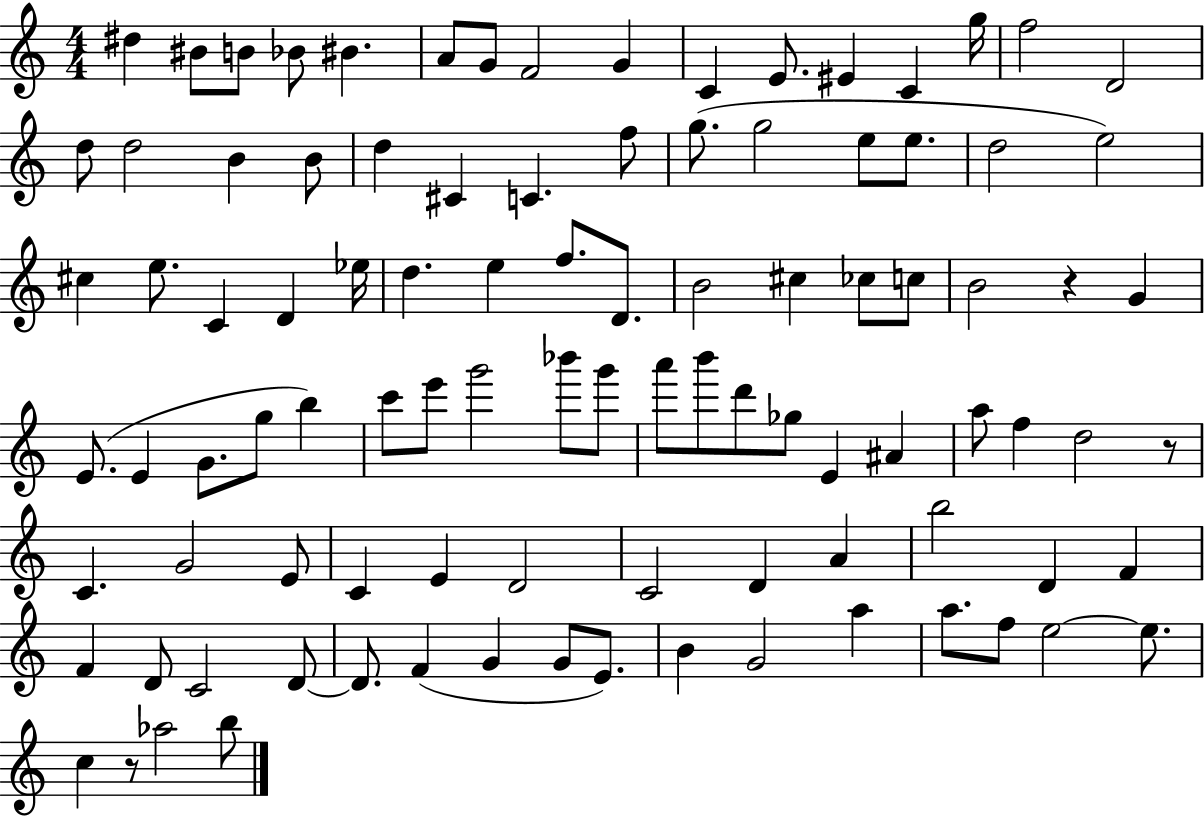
{
  \clef treble
  \numericTimeSignature
  \time 4/4
  \key c \major
  dis''4 bis'8 b'8 bes'8 bis'4. | a'8 g'8 f'2 g'4 | c'4 e'8. eis'4 c'4 g''16 | f''2 d'2 | \break d''8 d''2 b'4 b'8 | d''4 cis'4 c'4. f''8 | g''8.( g''2 e''8 e''8. | d''2 e''2) | \break cis''4 e''8. c'4 d'4 ees''16 | d''4. e''4 f''8. d'8. | b'2 cis''4 ces''8 c''8 | b'2 r4 g'4 | \break e'8.( e'4 g'8. g''8 b''4) | c'''8 e'''8 g'''2 bes'''8 g'''8 | a'''8 b'''8 d'''8 ges''8 e'4 ais'4 | a''8 f''4 d''2 r8 | \break c'4. g'2 e'8 | c'4 e'4 d'2 | c'2 d'4 a'4 | b''2 d'4 f'4 | \break f'4 d'8 c'2 d'8~ | d'8. f'4( g'4 g'8 e'8.) | b'4 g'2 a''4 | a''8. f''8 e''2~ e''8. | \break c''4 r8 aes''2 b''8 | \bar "|."
}